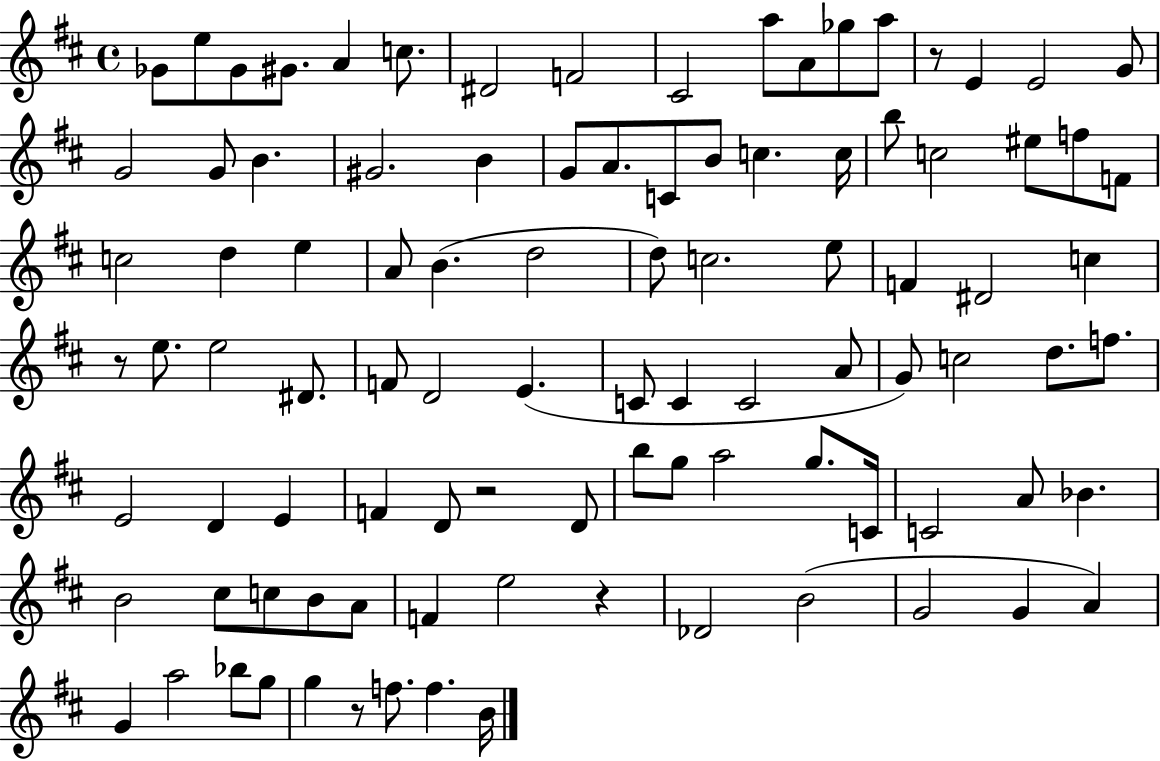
Gb4/e E5/e Gb4/e G#4/e. A4/q C5/e. D#4/h F4/h C#4/h A5/e A4/e Gb5/e A5/e R/e E4/q E4/h G4/e G4/h G4/e B4/q. G#4/h. B4/q G4/e A4/e. C4/e B4/e C5/q. C5/s B5/e C5/h E#5/e F5/e F4/e C5/h D5/q E5/q A4/e B4/q. D5/h D5/e C5/h. E5/e F4/q D#4/h C5/q R/e E5/e. E5/h D#4/e. F4/e D4/h E4/q. C4/e C4/q C4/h A4/e G4/e C5/h D5/e. F5/e. E4/h D4/q E4/q F4/q D4/e R/h D4/e B5/e G5/e A5/h G5/e. C4/s C4/h A4/e Bb4/q. B4/h C#5/e C5/e B4/e A4/e F4/q E5/h R/q Db4/h B4/h G4/h G4/q A4/q G4/q A5/h Bb5/e G5/e G5/q R/e F5/e. F5/q. B4/s